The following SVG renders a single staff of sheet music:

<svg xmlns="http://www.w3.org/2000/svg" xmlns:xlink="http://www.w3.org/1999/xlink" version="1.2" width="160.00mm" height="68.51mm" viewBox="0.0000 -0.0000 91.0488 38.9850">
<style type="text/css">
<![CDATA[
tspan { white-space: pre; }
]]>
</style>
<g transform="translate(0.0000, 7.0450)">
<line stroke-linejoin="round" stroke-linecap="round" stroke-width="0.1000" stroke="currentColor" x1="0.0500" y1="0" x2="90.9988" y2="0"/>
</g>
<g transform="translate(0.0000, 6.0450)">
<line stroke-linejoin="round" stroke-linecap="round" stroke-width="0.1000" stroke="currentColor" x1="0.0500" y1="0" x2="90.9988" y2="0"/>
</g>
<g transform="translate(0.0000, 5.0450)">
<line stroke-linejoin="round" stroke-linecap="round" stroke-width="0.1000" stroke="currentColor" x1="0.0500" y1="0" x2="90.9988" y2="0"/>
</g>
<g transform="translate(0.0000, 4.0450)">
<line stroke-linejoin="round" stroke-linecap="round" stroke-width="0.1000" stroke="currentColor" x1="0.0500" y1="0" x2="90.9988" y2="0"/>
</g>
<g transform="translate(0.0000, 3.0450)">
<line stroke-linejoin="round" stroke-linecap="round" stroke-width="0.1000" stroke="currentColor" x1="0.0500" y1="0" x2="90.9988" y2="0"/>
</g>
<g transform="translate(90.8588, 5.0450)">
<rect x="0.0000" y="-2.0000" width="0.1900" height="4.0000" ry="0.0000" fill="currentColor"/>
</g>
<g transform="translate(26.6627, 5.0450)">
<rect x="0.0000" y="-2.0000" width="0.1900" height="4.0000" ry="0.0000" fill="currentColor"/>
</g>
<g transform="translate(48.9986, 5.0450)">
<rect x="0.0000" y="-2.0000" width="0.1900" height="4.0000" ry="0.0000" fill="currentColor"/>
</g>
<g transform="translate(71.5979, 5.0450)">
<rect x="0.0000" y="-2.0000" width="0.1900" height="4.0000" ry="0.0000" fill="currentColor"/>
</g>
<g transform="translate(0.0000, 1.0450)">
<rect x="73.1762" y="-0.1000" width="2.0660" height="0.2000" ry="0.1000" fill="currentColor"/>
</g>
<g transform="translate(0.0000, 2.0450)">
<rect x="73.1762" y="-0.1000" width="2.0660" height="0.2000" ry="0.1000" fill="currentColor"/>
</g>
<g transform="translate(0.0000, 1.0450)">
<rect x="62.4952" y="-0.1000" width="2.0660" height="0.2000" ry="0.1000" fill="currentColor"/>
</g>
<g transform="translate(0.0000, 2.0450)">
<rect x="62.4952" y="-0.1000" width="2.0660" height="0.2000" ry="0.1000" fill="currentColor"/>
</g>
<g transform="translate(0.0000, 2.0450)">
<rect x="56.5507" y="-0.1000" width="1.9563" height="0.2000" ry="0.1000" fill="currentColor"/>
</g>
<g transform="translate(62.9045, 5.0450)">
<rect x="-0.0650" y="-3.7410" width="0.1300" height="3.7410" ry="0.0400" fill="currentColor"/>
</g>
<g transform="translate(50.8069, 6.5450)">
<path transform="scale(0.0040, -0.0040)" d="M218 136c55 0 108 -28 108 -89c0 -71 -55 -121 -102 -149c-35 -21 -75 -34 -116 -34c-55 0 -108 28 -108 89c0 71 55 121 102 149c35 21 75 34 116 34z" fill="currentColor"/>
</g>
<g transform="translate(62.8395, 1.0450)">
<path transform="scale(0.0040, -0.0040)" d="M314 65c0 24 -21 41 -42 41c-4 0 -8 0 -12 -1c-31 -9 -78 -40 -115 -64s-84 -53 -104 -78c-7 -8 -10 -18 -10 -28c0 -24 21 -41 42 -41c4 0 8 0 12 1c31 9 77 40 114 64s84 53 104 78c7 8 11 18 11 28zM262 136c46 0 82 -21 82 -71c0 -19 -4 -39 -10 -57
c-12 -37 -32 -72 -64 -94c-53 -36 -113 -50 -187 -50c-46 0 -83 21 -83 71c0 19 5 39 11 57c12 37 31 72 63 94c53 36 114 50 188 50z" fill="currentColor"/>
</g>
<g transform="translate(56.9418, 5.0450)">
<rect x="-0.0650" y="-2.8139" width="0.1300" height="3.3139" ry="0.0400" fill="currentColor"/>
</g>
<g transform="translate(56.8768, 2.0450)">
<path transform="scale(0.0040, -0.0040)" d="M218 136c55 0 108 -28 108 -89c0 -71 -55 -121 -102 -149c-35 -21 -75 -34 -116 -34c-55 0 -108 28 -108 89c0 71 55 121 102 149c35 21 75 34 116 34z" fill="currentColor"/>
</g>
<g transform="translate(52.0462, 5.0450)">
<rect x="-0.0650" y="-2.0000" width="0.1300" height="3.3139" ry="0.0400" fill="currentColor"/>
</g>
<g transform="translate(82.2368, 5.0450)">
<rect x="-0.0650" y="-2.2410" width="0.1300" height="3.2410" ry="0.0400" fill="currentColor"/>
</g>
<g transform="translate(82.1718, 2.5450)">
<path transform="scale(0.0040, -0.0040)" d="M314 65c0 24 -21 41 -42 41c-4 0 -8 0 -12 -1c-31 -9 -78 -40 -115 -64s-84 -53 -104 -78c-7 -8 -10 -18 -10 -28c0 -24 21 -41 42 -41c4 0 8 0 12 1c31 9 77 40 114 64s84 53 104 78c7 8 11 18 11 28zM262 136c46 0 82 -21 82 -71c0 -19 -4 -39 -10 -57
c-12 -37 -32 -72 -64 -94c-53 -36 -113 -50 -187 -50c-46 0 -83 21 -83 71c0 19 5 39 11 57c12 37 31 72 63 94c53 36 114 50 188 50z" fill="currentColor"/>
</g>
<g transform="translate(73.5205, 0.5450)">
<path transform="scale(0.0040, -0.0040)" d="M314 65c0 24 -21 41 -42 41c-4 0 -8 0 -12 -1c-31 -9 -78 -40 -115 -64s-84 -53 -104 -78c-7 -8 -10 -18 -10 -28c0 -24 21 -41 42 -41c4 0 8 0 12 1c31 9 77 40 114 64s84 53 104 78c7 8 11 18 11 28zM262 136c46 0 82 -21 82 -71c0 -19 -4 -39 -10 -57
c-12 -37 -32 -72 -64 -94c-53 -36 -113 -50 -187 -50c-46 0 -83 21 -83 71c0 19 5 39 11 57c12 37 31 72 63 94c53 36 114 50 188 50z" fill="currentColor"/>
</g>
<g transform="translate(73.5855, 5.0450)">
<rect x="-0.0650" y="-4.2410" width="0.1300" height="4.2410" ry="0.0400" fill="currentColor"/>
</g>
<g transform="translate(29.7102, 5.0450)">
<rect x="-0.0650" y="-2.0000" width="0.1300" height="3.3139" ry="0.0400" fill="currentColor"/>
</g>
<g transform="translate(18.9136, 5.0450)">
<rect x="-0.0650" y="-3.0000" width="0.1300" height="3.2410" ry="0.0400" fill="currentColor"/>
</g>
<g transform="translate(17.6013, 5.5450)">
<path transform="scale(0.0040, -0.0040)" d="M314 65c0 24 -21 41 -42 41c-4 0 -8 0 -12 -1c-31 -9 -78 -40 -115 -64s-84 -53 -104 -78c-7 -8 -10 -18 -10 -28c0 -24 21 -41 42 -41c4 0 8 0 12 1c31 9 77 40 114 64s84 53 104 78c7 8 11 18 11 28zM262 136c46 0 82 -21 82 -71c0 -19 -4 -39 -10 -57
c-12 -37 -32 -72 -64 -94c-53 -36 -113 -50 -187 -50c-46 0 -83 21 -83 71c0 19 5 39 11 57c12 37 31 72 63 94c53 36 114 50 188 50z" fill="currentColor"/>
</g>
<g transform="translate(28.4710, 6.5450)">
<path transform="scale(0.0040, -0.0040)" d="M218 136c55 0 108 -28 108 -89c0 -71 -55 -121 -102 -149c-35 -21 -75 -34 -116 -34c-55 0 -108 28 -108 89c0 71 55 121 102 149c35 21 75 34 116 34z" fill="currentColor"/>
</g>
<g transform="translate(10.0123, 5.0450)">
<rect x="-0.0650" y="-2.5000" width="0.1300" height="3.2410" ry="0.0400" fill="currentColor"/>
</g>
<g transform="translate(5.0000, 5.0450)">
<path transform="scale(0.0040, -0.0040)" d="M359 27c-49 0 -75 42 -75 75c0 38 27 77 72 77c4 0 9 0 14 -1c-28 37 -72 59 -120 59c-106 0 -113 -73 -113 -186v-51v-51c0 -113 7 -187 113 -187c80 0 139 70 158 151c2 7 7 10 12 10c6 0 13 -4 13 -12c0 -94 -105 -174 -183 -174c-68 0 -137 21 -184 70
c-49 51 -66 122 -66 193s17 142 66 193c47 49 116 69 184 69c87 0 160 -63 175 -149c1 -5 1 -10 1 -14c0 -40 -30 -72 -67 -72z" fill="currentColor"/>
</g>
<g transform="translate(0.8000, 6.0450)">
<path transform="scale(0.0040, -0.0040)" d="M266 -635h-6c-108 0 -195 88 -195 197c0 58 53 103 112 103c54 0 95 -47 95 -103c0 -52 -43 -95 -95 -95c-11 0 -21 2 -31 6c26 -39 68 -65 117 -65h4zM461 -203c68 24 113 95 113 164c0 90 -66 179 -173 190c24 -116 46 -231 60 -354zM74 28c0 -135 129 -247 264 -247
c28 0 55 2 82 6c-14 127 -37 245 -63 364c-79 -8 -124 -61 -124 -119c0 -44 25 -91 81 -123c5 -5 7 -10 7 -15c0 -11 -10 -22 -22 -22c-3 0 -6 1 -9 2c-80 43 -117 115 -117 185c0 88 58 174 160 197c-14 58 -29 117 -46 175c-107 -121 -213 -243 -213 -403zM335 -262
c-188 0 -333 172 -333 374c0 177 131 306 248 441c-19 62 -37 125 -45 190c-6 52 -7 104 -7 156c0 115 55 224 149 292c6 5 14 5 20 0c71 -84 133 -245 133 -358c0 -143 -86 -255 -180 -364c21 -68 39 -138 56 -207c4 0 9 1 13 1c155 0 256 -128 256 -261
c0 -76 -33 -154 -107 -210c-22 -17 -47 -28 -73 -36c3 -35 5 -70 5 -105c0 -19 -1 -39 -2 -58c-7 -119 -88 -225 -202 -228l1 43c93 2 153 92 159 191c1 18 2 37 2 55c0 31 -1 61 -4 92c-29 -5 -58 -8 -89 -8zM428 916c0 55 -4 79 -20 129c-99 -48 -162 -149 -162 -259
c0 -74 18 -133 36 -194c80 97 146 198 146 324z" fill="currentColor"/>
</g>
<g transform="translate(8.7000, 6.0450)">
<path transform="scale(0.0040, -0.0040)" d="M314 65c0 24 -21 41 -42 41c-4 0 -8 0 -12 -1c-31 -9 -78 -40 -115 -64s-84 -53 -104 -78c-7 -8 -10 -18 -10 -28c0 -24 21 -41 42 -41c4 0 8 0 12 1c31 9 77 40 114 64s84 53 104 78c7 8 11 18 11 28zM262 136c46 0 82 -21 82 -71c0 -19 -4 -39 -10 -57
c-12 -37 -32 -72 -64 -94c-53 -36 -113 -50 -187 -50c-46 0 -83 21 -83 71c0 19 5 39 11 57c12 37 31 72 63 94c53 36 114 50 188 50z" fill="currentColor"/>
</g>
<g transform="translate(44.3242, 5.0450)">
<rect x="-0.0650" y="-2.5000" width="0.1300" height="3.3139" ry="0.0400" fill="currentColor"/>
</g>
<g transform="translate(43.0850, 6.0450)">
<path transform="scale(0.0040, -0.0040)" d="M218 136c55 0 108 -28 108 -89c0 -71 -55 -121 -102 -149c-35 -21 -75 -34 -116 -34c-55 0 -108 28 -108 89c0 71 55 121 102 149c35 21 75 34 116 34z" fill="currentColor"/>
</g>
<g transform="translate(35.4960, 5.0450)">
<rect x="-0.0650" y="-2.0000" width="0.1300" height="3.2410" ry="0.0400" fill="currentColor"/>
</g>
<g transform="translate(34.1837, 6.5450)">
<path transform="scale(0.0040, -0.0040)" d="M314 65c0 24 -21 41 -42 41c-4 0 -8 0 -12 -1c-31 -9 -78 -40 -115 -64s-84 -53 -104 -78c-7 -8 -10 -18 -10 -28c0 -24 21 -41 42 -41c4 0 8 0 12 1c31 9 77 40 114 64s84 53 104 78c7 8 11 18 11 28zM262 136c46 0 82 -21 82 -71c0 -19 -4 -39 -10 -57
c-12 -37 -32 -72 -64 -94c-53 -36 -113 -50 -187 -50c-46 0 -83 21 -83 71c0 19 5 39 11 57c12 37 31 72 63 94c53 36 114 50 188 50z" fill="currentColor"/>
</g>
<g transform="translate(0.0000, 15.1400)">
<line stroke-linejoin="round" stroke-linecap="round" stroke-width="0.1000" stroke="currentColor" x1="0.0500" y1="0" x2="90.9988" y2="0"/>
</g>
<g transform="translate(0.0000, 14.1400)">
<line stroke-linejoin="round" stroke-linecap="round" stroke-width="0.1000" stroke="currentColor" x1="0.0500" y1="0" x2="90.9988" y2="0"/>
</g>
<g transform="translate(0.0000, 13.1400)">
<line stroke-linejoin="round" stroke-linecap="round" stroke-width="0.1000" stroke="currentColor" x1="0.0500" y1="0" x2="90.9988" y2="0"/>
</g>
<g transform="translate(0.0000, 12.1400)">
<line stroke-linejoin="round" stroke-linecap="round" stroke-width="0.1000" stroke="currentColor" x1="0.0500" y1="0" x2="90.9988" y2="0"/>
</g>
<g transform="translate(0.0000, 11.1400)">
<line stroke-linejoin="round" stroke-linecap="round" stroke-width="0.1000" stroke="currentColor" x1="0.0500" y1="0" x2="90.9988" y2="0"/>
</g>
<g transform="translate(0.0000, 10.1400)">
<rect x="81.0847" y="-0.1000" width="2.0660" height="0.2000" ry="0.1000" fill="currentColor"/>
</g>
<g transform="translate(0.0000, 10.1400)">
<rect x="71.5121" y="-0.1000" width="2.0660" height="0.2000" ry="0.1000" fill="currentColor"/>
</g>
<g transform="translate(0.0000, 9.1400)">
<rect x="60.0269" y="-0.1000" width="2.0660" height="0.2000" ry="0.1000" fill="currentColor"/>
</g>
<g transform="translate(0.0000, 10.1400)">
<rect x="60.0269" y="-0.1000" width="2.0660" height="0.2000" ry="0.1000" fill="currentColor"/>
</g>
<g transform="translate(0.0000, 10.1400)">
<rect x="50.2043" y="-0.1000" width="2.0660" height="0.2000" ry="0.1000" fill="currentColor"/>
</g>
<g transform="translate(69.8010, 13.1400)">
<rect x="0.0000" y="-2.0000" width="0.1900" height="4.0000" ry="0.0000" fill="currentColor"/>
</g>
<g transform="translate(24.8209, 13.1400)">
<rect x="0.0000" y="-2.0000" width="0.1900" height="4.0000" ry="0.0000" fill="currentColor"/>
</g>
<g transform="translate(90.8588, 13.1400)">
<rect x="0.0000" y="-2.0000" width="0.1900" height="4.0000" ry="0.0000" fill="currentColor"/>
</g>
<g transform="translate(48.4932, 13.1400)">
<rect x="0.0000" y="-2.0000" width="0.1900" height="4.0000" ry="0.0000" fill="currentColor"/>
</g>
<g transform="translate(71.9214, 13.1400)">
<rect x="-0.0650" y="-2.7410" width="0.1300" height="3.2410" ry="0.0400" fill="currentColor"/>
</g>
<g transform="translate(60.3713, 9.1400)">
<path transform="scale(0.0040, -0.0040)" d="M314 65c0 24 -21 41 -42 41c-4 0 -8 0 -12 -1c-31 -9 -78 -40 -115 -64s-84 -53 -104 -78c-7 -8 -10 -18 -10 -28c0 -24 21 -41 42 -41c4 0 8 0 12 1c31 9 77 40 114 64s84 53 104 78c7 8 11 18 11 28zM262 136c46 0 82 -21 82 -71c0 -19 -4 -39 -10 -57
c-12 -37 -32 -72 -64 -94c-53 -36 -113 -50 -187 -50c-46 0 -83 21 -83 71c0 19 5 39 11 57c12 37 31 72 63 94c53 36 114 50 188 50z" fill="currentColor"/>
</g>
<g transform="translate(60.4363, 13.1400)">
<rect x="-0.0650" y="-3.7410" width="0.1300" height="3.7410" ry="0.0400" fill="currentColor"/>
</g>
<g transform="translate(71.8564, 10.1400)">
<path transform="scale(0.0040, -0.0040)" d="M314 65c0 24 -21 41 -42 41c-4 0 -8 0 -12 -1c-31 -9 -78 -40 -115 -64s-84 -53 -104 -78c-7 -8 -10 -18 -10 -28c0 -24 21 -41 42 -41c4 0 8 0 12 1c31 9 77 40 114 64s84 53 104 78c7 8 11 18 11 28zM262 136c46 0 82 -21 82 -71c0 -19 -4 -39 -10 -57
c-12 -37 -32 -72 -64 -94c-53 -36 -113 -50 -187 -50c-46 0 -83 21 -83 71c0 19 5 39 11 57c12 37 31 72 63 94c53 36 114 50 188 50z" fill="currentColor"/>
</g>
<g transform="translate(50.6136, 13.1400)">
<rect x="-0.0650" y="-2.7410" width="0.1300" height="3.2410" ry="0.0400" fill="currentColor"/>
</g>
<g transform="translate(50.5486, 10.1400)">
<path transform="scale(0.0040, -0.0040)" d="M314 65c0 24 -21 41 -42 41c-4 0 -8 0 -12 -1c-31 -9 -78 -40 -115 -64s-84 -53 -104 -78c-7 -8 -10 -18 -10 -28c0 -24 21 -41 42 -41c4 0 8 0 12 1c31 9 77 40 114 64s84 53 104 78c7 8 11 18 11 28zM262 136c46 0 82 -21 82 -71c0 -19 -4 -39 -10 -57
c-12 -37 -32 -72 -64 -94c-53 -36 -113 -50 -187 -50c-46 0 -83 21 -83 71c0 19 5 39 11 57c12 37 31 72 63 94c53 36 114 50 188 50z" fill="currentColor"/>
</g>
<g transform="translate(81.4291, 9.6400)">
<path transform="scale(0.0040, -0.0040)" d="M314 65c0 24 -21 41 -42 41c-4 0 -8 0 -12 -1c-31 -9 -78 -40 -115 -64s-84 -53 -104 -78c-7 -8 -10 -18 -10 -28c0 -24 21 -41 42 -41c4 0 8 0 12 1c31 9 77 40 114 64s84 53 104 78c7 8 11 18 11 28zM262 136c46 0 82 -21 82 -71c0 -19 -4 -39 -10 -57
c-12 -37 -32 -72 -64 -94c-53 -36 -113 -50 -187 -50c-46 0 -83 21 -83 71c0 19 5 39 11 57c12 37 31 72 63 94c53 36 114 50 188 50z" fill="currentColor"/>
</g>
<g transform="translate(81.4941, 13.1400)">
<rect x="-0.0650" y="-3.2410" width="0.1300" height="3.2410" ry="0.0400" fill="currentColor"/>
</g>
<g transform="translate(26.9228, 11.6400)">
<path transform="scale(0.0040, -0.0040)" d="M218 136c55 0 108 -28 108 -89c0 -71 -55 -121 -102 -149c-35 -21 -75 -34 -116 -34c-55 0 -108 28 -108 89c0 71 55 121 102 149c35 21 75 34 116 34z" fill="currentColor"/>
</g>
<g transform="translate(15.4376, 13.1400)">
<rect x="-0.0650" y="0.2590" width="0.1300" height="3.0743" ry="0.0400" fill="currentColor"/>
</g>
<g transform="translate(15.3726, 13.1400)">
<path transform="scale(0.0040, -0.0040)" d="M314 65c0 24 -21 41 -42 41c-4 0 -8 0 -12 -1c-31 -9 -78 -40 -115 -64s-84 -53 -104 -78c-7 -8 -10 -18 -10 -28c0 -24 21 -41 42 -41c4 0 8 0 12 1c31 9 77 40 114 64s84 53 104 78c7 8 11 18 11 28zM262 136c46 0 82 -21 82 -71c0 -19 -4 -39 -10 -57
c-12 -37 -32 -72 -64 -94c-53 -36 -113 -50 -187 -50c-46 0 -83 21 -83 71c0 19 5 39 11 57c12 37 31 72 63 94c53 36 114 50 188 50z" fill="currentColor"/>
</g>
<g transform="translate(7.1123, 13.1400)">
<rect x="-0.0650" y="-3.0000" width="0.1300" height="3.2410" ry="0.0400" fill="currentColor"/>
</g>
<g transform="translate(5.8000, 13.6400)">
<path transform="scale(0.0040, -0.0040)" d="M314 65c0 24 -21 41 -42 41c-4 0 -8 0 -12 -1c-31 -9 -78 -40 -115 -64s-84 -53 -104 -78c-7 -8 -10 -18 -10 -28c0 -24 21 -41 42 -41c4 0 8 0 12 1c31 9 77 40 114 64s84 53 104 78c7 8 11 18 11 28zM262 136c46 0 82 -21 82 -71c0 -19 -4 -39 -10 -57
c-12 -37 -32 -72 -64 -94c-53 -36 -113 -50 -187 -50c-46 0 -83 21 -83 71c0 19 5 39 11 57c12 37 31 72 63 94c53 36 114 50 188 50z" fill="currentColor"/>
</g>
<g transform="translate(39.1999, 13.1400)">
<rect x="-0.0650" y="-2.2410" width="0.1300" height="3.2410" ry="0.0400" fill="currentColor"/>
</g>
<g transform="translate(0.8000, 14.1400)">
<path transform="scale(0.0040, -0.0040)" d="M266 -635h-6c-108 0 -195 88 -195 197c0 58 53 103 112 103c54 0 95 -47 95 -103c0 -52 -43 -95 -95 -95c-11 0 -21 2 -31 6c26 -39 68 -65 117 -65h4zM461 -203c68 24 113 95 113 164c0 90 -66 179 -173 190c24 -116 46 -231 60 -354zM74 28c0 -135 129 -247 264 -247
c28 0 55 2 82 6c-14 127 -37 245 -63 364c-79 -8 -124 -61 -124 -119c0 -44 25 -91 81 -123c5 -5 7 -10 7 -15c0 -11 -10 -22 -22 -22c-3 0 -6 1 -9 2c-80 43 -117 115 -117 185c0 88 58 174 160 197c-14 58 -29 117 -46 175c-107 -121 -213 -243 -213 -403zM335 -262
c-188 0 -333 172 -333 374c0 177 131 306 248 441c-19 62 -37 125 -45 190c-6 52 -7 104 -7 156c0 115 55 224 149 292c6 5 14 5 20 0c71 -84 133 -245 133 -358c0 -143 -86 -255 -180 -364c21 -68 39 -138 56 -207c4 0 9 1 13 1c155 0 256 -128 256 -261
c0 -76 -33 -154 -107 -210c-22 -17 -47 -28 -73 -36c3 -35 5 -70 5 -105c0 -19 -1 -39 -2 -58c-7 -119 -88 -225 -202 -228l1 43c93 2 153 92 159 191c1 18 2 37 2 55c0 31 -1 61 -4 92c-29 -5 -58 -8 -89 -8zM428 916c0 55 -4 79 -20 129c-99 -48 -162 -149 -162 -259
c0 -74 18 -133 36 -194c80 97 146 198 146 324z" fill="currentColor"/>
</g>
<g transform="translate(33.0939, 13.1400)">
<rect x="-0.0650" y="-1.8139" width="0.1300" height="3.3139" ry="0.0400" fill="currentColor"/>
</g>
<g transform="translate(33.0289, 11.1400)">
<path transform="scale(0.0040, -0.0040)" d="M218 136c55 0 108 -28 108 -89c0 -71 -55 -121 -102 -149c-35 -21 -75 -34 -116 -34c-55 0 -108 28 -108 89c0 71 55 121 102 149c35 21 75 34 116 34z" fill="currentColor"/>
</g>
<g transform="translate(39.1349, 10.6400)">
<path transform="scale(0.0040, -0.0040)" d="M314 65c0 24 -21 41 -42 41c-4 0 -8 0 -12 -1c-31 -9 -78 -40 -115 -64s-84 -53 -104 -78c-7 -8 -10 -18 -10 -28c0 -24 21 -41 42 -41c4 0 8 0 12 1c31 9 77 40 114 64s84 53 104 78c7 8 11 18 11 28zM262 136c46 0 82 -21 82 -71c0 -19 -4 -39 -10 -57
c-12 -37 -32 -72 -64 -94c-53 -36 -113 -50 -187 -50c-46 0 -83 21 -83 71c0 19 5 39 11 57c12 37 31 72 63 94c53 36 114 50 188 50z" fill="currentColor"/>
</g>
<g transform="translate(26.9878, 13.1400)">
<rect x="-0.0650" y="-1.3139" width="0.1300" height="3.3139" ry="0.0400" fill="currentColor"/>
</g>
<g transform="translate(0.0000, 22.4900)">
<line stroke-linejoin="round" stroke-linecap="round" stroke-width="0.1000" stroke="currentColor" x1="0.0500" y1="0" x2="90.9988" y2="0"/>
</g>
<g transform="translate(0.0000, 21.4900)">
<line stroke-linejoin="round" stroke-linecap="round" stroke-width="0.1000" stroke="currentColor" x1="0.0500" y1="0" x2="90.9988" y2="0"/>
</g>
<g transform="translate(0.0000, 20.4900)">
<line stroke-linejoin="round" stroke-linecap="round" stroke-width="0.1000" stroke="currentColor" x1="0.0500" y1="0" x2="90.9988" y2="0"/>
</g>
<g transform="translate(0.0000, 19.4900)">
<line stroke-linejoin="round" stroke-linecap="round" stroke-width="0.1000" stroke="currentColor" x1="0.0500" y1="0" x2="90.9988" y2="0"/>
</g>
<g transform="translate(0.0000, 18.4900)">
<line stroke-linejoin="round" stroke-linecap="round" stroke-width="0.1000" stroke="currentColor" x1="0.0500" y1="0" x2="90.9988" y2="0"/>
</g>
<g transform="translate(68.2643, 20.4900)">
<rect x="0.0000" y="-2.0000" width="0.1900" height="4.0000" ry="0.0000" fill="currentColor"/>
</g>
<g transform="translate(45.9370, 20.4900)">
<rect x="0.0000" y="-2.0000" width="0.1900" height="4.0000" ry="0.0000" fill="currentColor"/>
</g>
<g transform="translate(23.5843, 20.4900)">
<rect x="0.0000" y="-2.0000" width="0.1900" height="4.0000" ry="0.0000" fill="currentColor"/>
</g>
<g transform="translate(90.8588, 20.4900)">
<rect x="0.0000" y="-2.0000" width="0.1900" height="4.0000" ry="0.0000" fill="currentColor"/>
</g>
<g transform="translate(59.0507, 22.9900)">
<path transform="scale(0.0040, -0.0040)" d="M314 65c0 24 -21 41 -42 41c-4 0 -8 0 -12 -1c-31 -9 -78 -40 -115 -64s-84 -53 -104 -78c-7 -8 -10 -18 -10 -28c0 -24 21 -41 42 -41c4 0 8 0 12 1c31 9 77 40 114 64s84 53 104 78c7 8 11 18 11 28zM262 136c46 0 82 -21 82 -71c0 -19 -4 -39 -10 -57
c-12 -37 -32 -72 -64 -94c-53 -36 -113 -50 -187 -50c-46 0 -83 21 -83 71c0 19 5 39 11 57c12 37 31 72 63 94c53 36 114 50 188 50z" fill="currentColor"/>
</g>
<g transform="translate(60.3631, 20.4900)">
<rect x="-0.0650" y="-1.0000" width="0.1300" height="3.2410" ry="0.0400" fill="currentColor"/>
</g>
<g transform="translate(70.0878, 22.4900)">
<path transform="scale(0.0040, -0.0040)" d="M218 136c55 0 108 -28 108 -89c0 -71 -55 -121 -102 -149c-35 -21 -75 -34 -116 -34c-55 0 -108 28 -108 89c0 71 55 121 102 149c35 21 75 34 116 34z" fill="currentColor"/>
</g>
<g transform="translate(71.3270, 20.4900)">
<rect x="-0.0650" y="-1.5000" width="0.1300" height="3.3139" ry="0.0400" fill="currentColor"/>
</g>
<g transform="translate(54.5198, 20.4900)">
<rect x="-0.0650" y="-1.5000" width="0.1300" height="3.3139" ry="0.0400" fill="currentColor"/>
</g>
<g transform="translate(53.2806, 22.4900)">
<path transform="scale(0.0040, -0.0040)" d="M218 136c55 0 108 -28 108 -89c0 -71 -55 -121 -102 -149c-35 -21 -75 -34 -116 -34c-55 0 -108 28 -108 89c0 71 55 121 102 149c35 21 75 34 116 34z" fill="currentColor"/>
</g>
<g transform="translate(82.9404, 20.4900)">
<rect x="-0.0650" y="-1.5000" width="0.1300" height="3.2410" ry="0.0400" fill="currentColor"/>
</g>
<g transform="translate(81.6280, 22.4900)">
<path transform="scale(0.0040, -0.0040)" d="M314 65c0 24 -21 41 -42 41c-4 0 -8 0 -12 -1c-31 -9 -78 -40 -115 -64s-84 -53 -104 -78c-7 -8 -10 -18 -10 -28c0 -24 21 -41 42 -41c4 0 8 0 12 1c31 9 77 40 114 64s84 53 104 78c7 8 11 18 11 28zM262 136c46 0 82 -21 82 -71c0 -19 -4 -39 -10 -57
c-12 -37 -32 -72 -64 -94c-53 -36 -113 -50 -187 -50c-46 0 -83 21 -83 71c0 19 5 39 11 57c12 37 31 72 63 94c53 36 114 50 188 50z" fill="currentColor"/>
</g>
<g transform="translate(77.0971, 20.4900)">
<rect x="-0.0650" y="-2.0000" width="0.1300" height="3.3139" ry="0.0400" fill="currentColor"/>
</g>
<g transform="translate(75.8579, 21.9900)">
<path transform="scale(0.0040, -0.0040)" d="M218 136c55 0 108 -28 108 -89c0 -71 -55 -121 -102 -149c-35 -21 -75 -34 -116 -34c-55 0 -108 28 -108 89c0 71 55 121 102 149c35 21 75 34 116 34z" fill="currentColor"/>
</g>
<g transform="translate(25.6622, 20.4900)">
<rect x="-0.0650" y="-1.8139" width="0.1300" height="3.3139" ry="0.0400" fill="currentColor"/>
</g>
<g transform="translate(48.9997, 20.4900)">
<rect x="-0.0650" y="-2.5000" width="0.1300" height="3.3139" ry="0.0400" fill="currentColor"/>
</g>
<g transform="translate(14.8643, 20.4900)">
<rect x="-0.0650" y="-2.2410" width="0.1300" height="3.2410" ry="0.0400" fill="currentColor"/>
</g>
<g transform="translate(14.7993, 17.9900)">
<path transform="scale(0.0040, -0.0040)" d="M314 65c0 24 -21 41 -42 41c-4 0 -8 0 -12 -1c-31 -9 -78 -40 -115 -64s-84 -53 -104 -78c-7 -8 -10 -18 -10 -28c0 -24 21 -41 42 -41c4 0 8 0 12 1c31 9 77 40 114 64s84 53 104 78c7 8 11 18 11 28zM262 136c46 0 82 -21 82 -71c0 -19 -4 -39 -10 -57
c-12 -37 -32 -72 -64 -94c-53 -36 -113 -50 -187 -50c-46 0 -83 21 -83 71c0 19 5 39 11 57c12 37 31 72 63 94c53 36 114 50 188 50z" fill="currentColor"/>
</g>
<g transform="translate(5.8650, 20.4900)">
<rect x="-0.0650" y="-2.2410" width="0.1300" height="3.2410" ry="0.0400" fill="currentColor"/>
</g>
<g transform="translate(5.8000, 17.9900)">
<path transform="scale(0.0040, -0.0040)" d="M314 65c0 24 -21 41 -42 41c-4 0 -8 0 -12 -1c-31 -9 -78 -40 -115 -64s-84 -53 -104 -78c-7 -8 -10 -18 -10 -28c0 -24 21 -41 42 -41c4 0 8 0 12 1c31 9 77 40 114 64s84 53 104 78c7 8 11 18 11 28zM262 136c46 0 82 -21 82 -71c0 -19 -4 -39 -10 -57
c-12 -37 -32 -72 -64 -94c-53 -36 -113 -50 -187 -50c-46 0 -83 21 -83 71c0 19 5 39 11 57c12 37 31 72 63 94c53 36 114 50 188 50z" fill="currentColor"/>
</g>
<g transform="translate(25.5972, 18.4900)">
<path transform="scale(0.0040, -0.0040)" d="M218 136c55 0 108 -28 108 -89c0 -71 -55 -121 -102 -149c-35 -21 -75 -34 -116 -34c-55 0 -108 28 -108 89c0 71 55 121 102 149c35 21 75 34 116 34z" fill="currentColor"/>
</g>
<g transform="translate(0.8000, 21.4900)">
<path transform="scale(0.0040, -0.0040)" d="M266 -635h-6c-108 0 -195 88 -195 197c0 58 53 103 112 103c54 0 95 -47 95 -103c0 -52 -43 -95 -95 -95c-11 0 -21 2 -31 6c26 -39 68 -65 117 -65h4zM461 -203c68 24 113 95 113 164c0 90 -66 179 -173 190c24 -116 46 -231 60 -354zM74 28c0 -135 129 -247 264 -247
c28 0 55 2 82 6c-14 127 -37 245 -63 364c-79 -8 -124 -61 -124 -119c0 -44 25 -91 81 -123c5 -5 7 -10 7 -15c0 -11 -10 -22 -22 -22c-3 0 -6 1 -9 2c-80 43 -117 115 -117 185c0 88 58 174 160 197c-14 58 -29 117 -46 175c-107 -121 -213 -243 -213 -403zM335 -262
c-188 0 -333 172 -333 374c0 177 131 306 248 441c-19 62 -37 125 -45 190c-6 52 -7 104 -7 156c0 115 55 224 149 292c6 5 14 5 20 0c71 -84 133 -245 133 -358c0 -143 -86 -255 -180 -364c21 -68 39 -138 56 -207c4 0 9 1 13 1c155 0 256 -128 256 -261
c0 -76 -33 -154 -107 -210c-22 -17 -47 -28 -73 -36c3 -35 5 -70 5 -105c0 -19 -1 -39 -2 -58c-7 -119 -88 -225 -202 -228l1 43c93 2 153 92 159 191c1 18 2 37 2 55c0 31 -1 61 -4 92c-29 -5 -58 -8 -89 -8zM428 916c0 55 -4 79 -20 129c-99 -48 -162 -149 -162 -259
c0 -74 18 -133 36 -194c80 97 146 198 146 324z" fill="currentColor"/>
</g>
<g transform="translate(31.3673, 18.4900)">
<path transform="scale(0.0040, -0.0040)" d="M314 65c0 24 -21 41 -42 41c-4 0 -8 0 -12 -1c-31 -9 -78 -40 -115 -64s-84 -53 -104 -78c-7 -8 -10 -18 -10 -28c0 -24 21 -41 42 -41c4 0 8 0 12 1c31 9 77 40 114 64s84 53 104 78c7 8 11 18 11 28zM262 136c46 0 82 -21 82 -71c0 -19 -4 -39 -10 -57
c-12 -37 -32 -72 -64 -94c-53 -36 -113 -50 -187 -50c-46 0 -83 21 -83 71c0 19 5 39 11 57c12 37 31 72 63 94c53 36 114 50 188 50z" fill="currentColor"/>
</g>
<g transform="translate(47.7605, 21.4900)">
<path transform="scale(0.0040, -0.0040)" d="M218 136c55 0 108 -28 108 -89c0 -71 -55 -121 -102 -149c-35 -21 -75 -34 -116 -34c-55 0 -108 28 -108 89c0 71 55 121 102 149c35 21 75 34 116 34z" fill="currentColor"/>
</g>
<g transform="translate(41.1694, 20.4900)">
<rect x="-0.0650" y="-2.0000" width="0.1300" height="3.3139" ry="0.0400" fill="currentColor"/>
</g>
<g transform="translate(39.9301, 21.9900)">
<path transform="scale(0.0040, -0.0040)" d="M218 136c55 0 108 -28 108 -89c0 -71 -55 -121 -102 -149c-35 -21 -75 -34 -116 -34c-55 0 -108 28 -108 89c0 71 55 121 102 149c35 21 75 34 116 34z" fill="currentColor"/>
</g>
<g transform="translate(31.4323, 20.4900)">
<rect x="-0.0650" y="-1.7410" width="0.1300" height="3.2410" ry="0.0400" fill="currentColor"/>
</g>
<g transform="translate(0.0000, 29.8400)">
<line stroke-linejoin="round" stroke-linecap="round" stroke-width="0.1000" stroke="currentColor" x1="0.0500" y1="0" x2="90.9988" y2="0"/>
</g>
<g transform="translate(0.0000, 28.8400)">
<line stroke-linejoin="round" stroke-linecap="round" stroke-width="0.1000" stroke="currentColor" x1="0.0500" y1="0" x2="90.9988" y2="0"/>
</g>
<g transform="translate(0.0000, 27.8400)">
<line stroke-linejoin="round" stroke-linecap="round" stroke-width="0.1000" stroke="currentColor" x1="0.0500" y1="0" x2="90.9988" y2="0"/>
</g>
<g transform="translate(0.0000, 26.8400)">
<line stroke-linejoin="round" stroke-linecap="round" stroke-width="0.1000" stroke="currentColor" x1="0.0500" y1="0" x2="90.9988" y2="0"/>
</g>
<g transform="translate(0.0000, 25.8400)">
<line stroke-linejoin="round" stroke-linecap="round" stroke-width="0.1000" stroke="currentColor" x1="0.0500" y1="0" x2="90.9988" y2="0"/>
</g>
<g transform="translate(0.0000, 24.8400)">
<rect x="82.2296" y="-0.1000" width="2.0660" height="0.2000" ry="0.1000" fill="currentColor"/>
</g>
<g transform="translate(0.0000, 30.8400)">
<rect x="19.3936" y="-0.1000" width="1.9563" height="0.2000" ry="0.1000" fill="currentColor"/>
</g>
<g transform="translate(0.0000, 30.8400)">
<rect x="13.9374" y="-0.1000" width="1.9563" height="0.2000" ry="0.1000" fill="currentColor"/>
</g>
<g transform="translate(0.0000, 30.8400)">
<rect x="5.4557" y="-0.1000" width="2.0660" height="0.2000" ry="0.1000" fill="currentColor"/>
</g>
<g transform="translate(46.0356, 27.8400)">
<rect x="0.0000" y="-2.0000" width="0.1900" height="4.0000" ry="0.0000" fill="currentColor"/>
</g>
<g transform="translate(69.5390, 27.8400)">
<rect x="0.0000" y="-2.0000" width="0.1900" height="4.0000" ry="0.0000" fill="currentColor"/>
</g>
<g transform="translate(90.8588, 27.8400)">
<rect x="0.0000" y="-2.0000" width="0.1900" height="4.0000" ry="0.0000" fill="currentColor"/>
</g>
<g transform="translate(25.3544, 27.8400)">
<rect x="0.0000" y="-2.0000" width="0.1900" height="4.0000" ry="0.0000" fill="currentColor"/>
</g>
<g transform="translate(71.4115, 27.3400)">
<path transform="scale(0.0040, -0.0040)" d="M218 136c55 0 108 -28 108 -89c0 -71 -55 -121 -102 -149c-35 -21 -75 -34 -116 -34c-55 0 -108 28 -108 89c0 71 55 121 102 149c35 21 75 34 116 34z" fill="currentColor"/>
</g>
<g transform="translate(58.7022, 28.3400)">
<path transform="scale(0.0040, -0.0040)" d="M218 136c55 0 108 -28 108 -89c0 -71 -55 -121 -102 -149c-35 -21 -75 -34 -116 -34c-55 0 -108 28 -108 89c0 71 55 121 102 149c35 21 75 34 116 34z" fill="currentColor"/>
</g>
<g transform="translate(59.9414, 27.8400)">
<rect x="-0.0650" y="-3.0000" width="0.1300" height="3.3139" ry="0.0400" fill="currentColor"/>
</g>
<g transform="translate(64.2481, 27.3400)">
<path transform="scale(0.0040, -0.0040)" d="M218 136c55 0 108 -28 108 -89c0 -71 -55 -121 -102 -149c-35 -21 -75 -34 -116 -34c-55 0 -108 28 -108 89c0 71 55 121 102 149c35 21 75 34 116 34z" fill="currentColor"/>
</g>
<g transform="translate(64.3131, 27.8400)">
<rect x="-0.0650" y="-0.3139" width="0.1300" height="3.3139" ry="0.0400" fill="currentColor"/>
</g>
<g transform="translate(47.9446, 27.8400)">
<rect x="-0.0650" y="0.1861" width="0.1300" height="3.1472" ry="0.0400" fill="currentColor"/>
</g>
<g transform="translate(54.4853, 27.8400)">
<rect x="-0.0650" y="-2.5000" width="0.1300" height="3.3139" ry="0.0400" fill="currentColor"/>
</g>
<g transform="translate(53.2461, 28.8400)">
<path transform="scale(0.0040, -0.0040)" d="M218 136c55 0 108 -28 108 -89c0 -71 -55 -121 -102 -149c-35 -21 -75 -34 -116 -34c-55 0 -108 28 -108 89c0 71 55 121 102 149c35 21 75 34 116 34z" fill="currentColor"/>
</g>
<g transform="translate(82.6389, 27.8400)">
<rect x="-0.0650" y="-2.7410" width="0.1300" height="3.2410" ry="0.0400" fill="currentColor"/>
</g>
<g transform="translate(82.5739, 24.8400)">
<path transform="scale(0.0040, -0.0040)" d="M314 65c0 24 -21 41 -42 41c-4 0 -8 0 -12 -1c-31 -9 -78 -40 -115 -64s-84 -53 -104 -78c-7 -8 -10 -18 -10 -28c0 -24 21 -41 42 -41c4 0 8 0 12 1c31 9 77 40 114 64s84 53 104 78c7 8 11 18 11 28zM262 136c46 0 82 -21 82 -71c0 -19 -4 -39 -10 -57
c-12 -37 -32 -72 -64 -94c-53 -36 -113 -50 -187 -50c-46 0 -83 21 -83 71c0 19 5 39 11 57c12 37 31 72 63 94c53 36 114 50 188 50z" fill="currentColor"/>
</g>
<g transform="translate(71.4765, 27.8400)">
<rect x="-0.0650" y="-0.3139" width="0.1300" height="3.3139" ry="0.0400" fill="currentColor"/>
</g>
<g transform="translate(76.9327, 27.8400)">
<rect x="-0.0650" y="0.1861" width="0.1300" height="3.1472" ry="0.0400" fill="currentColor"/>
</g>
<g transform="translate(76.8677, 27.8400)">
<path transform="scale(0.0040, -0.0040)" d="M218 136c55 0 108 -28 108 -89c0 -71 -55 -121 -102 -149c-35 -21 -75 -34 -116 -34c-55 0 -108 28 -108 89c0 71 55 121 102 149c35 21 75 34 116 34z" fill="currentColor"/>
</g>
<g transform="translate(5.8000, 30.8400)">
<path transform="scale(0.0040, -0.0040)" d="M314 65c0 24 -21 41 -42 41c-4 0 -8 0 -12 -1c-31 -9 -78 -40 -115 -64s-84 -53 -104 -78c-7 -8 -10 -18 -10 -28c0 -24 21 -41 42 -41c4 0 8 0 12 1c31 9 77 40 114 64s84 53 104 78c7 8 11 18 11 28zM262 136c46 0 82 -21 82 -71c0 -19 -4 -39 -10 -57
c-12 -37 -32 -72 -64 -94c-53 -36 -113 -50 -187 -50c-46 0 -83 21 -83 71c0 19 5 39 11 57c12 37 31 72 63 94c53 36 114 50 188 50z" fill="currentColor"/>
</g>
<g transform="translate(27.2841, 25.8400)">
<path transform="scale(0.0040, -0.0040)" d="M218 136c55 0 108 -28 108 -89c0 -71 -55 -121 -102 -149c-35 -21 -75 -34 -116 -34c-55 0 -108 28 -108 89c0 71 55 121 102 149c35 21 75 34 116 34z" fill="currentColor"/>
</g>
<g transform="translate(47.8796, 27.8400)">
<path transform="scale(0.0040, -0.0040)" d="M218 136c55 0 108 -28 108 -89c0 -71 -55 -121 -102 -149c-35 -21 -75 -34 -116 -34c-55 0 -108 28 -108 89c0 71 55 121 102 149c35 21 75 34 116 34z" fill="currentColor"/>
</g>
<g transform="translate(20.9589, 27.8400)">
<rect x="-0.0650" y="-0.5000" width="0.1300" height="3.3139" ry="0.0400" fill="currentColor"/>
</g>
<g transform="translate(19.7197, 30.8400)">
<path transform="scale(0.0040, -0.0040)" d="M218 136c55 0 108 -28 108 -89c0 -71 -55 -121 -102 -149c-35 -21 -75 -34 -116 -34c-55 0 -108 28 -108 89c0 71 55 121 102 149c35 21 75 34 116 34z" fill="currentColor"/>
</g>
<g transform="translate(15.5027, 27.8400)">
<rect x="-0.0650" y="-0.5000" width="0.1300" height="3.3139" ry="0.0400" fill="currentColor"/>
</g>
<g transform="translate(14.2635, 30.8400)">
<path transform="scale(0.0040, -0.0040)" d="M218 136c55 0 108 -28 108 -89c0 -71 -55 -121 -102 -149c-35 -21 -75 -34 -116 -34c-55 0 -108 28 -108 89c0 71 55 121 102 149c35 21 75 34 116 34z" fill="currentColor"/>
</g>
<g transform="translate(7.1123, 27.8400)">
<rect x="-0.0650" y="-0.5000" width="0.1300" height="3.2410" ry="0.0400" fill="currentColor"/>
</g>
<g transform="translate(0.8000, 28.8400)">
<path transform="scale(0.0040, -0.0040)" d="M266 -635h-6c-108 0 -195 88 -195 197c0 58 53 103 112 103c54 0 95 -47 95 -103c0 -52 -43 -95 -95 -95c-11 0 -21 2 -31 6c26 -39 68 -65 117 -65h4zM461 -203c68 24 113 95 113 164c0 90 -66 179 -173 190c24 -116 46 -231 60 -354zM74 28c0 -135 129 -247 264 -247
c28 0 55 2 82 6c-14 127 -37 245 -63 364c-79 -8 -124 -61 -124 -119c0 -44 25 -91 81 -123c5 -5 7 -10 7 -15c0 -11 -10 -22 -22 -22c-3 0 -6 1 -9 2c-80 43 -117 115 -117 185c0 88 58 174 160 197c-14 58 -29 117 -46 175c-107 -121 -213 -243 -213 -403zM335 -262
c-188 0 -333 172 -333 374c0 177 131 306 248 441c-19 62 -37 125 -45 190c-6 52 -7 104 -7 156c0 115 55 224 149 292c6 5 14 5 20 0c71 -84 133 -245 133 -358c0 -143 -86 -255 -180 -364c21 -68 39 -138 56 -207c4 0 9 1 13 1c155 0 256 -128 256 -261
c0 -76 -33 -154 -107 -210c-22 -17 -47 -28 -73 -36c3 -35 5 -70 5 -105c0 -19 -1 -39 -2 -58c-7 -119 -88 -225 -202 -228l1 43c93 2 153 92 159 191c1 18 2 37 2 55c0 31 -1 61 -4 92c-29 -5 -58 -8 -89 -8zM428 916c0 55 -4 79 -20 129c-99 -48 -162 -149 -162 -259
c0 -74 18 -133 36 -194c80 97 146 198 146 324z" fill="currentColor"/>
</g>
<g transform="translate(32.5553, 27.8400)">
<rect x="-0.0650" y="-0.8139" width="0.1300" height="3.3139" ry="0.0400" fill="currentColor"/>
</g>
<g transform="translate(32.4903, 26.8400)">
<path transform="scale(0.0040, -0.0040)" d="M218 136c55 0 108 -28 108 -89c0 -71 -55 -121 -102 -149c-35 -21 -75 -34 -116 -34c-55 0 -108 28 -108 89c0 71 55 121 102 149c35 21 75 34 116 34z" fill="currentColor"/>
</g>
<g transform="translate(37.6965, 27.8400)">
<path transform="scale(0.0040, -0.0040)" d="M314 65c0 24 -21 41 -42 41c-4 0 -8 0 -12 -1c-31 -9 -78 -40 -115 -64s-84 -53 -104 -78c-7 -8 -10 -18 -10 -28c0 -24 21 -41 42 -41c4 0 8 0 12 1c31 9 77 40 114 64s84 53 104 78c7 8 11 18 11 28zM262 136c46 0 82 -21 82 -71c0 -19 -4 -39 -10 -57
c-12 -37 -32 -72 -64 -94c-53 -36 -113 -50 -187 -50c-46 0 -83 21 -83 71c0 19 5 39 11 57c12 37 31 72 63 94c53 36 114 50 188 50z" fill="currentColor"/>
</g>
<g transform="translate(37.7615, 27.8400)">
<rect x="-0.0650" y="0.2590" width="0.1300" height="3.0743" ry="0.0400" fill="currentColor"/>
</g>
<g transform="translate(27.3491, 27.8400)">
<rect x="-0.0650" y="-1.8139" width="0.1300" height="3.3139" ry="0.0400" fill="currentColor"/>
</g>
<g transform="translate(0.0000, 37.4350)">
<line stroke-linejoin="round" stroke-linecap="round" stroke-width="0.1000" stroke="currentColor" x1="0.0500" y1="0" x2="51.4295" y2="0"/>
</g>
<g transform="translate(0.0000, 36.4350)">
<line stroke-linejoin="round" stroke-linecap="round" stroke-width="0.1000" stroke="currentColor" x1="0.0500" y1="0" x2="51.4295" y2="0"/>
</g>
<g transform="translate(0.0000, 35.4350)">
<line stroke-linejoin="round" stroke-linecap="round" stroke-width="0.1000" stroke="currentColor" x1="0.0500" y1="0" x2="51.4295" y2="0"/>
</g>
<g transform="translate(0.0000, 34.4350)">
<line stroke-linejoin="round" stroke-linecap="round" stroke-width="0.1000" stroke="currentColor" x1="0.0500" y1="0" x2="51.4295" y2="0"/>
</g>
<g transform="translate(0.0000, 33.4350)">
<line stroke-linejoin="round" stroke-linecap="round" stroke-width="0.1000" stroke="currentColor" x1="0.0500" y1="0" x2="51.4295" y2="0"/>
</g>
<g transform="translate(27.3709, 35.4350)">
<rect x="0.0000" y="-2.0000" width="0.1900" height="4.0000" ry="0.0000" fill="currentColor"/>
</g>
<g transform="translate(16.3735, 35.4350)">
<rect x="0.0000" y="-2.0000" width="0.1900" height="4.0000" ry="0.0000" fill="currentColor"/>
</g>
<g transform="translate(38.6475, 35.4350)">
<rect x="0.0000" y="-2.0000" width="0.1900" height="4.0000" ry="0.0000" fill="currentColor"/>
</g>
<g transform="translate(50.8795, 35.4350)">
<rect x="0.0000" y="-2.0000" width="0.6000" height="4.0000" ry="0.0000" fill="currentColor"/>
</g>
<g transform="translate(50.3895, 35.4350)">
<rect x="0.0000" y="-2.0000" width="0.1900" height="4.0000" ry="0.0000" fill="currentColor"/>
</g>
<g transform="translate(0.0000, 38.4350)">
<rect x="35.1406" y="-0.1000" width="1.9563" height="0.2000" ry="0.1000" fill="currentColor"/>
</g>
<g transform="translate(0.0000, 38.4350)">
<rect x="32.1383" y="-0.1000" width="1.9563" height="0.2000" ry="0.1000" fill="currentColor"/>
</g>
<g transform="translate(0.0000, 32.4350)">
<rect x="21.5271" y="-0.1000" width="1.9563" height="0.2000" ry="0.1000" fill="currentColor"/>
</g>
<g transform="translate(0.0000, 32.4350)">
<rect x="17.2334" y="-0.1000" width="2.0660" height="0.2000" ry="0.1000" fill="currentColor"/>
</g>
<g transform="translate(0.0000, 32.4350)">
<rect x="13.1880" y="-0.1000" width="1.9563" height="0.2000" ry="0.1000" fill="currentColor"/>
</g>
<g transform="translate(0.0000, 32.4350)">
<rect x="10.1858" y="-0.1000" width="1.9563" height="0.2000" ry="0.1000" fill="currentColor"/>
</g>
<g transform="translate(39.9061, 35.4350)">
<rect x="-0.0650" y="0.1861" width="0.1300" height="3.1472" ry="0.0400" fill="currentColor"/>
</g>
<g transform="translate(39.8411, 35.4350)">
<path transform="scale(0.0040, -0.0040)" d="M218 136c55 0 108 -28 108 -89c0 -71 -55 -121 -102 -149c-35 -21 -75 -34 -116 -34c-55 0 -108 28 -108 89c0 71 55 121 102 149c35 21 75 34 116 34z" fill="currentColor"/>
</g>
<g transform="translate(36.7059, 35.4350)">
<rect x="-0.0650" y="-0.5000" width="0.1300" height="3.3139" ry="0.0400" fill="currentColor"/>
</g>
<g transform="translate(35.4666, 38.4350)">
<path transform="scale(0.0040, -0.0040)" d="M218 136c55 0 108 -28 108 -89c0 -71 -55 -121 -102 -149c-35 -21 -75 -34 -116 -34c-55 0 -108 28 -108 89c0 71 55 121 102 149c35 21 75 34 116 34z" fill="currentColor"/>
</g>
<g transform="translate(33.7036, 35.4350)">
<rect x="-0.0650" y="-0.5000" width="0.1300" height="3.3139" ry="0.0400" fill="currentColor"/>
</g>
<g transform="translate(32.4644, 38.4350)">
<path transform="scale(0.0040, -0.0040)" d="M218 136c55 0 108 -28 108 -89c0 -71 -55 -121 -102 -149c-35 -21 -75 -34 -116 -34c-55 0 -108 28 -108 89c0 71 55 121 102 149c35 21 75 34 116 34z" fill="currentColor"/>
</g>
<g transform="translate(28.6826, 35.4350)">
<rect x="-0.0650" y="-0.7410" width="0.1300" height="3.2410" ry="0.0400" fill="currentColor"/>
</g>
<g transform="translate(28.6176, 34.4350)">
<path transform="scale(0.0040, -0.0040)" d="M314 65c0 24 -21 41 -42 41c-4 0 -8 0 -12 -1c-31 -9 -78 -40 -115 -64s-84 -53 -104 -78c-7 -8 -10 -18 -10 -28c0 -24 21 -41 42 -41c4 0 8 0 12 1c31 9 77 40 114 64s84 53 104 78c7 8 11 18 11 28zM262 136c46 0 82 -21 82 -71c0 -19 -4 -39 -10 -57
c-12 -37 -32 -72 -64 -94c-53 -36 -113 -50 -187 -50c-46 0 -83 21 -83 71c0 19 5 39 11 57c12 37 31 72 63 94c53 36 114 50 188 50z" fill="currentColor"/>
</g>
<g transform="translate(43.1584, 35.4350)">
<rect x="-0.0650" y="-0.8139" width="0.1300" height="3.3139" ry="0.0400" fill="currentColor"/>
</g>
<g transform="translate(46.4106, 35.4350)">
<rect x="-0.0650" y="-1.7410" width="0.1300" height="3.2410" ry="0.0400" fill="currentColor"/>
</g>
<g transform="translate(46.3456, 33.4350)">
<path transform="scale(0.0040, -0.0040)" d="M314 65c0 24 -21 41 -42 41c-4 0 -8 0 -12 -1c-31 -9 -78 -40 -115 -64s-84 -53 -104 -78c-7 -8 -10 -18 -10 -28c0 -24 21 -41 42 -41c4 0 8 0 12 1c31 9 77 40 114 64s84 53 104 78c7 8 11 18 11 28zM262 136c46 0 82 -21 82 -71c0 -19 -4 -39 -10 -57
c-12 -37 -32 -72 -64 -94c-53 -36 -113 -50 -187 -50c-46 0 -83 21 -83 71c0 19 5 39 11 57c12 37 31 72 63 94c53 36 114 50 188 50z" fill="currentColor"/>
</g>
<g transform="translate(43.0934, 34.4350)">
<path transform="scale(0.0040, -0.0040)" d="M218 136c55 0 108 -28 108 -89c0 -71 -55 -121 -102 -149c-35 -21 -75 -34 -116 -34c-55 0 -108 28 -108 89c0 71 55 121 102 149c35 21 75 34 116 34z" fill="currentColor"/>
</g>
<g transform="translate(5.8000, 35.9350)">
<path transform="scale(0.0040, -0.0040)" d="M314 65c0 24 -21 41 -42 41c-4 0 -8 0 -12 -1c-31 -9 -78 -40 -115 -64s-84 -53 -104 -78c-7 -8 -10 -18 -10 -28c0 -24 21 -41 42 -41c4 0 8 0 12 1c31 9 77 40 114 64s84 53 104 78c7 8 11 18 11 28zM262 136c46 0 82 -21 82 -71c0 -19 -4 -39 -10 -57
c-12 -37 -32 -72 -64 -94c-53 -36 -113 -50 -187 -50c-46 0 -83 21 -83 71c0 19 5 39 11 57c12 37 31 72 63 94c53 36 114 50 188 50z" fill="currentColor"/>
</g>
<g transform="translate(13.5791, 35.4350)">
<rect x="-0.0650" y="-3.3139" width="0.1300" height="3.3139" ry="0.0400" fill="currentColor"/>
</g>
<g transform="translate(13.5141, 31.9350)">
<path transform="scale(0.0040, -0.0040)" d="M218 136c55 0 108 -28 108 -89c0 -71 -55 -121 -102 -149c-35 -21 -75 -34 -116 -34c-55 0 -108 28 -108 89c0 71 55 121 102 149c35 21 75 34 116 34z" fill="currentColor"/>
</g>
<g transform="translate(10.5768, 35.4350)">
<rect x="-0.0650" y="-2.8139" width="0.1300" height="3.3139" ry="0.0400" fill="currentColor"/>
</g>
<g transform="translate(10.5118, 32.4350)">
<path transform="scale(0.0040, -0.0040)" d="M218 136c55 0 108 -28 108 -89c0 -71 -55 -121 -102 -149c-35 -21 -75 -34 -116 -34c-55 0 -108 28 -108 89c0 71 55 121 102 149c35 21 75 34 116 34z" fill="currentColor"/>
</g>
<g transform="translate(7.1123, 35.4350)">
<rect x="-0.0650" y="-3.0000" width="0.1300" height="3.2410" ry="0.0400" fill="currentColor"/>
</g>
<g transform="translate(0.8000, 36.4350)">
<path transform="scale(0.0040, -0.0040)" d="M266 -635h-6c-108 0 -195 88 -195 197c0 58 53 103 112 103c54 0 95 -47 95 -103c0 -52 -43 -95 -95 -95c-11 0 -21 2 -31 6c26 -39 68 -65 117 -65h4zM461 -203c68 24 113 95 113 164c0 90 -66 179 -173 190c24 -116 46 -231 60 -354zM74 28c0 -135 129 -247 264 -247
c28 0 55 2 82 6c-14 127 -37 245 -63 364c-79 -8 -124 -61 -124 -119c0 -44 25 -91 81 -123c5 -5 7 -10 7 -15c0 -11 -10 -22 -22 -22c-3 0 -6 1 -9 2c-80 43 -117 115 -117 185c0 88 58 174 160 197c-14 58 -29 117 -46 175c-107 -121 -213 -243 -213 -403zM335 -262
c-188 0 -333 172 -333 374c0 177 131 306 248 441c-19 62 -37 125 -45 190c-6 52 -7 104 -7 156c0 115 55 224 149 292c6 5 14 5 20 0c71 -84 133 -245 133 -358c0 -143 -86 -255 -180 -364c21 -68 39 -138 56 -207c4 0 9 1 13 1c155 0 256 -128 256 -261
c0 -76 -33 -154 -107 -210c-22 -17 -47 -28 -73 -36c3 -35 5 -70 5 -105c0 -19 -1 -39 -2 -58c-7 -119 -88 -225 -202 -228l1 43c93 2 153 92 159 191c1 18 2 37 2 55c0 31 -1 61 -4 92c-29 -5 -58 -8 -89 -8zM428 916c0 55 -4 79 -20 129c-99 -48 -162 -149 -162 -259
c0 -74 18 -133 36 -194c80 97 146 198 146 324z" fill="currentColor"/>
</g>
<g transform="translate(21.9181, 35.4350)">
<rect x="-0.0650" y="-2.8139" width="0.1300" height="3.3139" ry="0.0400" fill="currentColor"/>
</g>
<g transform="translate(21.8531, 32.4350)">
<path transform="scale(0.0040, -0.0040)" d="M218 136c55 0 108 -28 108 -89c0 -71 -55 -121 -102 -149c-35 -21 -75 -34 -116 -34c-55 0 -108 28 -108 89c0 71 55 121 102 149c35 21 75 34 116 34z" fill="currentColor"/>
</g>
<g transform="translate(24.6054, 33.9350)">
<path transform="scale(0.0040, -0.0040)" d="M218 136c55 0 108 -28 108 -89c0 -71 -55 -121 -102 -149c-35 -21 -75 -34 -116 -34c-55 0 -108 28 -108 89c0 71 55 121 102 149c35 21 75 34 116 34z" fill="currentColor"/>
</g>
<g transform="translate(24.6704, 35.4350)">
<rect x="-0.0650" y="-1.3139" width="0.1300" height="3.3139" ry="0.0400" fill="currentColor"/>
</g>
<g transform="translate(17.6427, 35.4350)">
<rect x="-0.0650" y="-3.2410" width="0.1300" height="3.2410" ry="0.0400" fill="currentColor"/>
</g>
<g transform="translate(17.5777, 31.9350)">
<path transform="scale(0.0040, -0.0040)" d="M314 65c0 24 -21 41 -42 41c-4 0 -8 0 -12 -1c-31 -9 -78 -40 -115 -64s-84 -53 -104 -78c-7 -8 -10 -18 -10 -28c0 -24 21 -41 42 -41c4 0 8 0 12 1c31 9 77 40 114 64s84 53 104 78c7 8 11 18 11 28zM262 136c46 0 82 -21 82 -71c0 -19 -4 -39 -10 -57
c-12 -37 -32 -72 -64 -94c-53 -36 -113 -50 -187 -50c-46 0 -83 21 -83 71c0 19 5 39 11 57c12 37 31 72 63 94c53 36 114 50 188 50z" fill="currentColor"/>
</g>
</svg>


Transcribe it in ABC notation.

X:1
T:
M:C
L:1/8
K:C
G4 A4 | F2 F4 G2 | F2 a2 c'4 | d'4 g4 |
A4 B4 | e2 f2 g4 | a4 c'4 | a4 b4 |
g4 g4 | f2 f4 F2 | G2 E2 D4 | E2 F2 E4 |
C4 C2 C2 | f2 d2 B4 | B2 G2 A2 c2 | c2 B2 a4 |
A4 a2 b2 | b4 a2 e2 | d4 C2 C2 | B2 d2 f4 |]